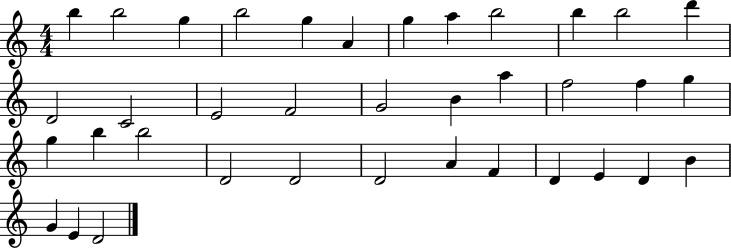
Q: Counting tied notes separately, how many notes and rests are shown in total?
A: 37